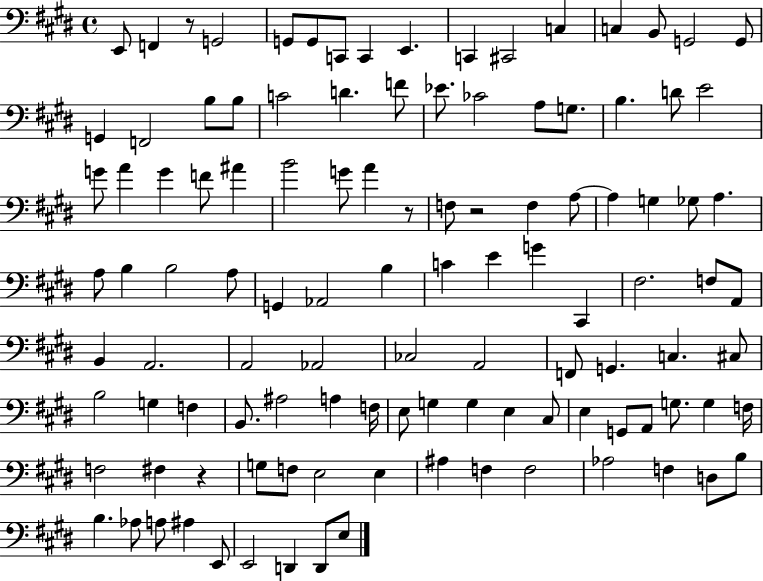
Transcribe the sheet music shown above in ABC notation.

X:1
T:
M:C
L:1/8
K:E clef=bass
E,, =F,,2 z =G,,4 | =G,, =G,, =C,, =C,,2 E,,3 | =C,,2 ^C,,4 =C,2 | =C,2 B,, =G,,4 =G,, |
=G,,2 =F,,4 B, B, | =C4 =D3 =F | _E3/2 _C4 A, =G,3/2 | B,3 =D E4 |
=G A2 =G2 =F ^A2 | B4 =G A2 z | =F, z4 =F,2 A,- | A,2 =G,2 _G, A,3 |
A, B,2 B,4 A, | =G,,2 _A,,4 B,2 | =C2 E2 =G2 ^C,,2 | F,6 =F, A,, |
B,,2 A,,6 | A,,4 _A,,4 | _C,4 A,,4 | =F,, =G,,3 =C,3 ^C, |
B,4 =G,2 =F,2 | B,,3/2 ^A,4 =A,2 =F,/2 | E, =G,2 =G,2 E,2 C, | E,2 =G,, A,, =G,3/2 =G,2 =F,/2 |
=F,4 ^F,2 z2 | =G, =F, E,4 E,2 | ^A,2 =F,2 =F,4 | _A,4 =F,2 =D, B, |
B,3 _A, =A, ^A,2 E,, | E,,4 =D,,2 =D,, E, |]